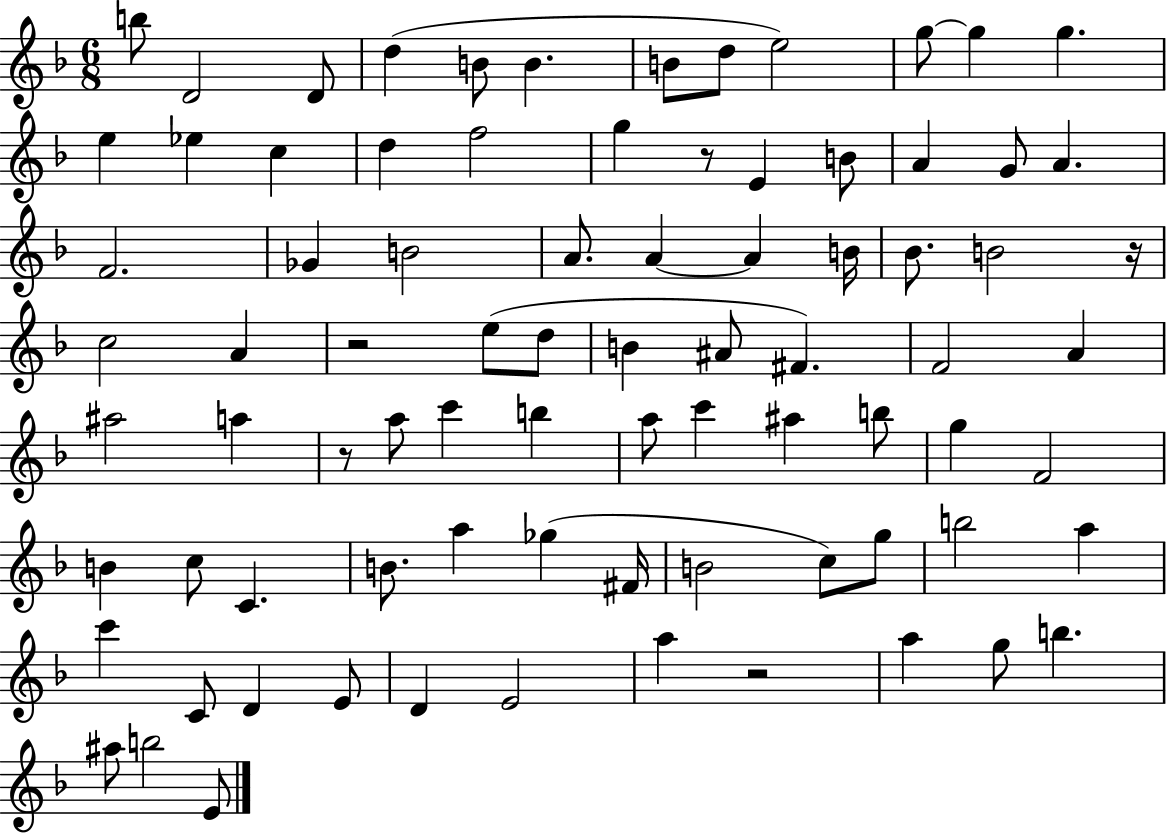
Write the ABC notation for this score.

X:1
T:
M:6/8
L:1/8
K:F
=b D4 D | (d2 =B =B3 | =B d e4) | g- g2 g3 |
e2 _e2 c2 | d2 f4 | g2 z E2 =B | A2 G A3 |
F6 | _G2 =B4 | A3/2 A2- A2 =B/2 | B3/2 =B4 z/2 |
c4 A2 | z4 (e d | =B2 ^A ^F3) | F4 A2 |
^a4 =a2 | z a c'2 =b2 | a c'2 ^a2 =b | g2 F4 |
=B2 c C3 | =B3/2 a2 (_g2 ^F/2 | =B4 c) g | =b4 a2 |
c'2 C D2 E | D2 E4 | a2 z4 | a2 g =b3 |
^a =b4 E |]